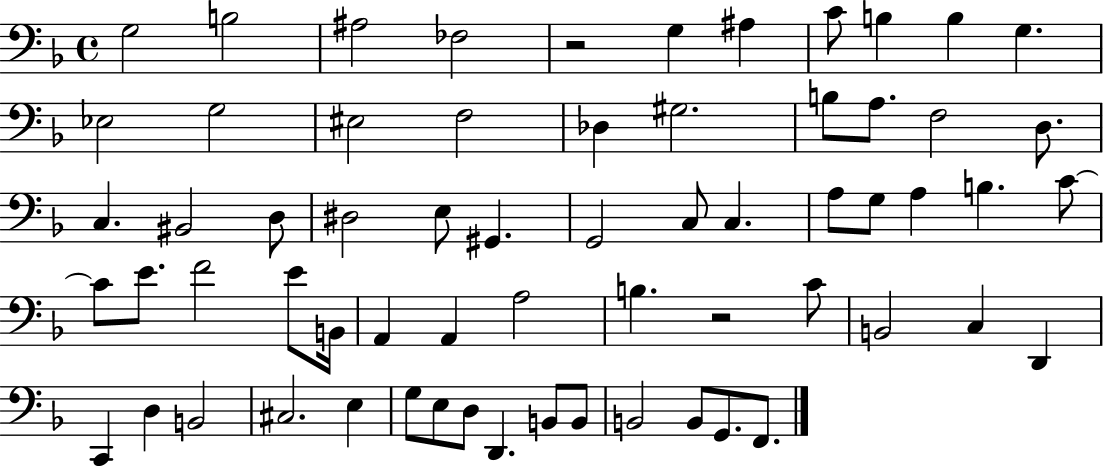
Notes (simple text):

G3/h B3/h A#3/h Fb3/h R/h G3/q A#3/q C4/e B3/q B3/q G3/q. Eb3/h G3/h E#3/h F3/h Db3/q G#3/h. B3/e A3/e. F3/h D3/e. C3/q. B#2/h D3/e D#3/h E3/e G#2/q. G2/h C3/e C3/q. A3/e G3/e A3/q B3/q. C4/e C4/e E4/e. F4/h E4/e B2/s A2/q A2/q A3/h B3/q. R/h C4/e B2/h C3/q D2/q C2/q D3/q B2/h C#3/h. E3/q G3/e E3/e D3/e D2/q. B2/e B2/e B2/h B2/e G2/e. F2/e.